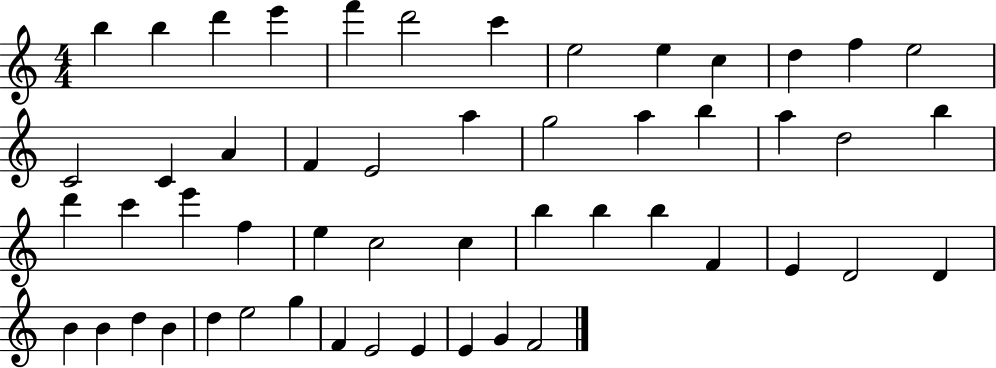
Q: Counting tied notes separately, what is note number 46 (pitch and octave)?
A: G5